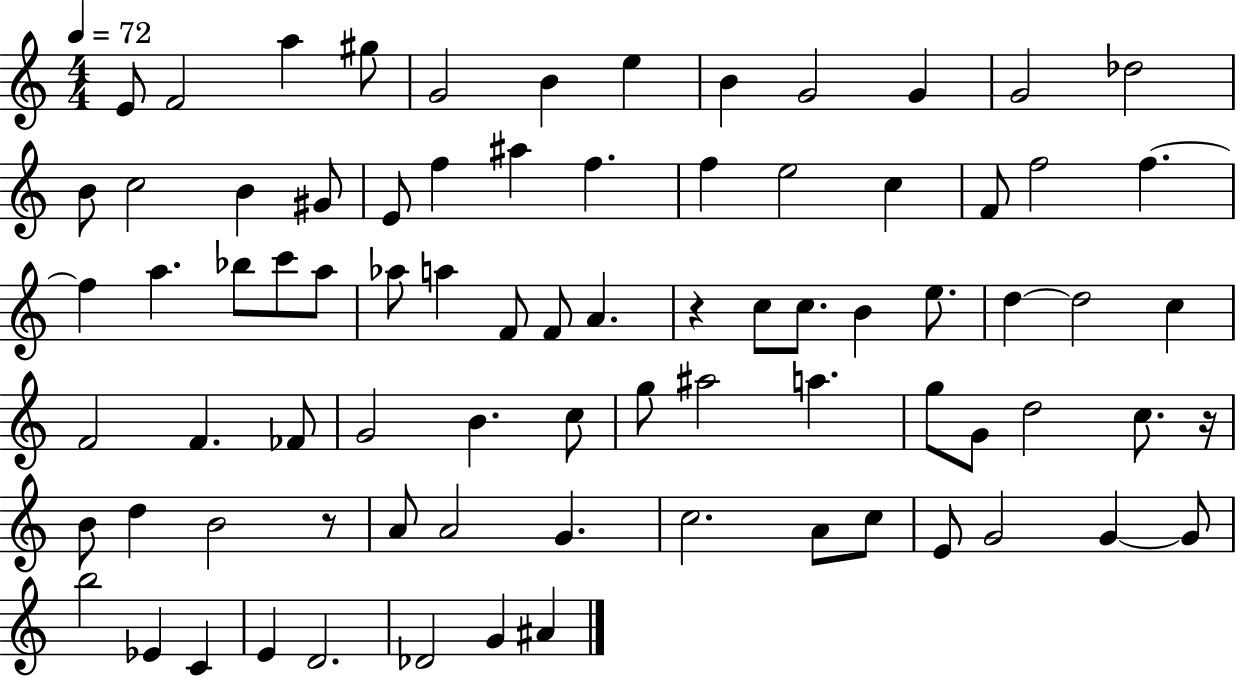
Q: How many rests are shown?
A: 3